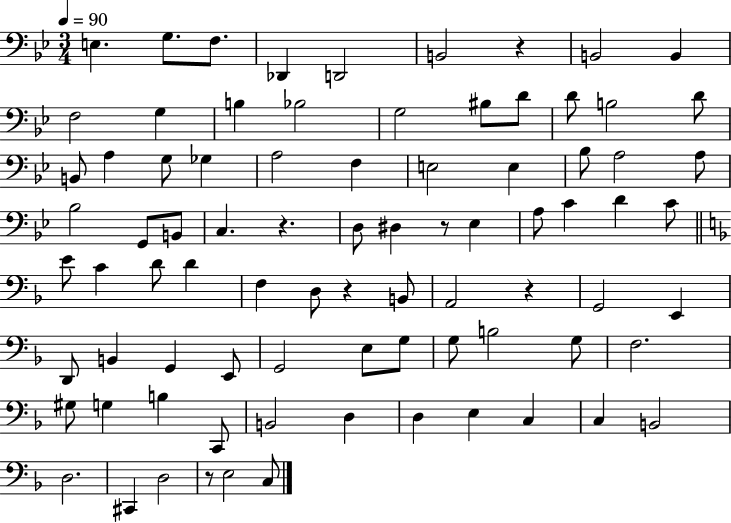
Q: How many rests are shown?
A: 6